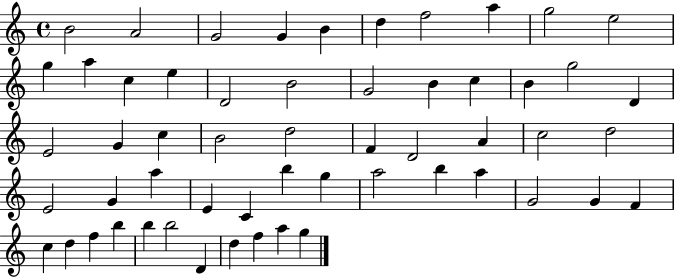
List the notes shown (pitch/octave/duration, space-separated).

B4/h A4/h G4/h G4/q B4/q D5/q F5/h A5/q G5/h E5/h G5/q A5/q C5/q E5/q D4/h B4/h G4/h B4/q C5/q B4/q G5/h D4/q E4/h G4/q C5/q B4/h D5/h F4/q D4/h A4/q C5/h D5/h E4/h G4/q A5/q E4/q C4/q B5/q G5/q A5/h B5/q A5/q G4/h G4/q F4/q C5/q D5/q F5/q B5/q B5/q B5/h D4/q D5/q F5/q A5/q G5/q